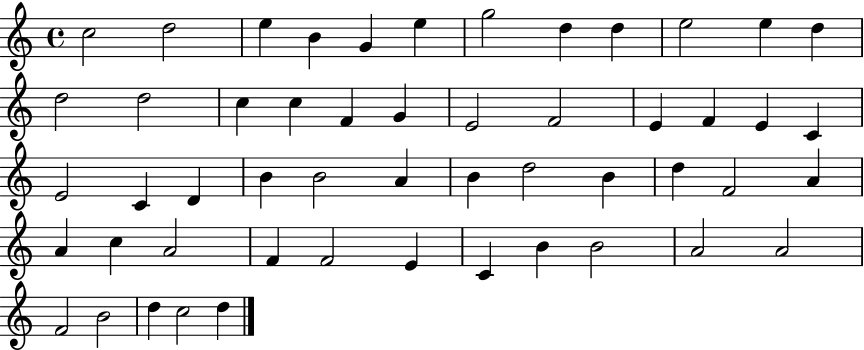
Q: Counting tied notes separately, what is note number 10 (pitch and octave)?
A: E5